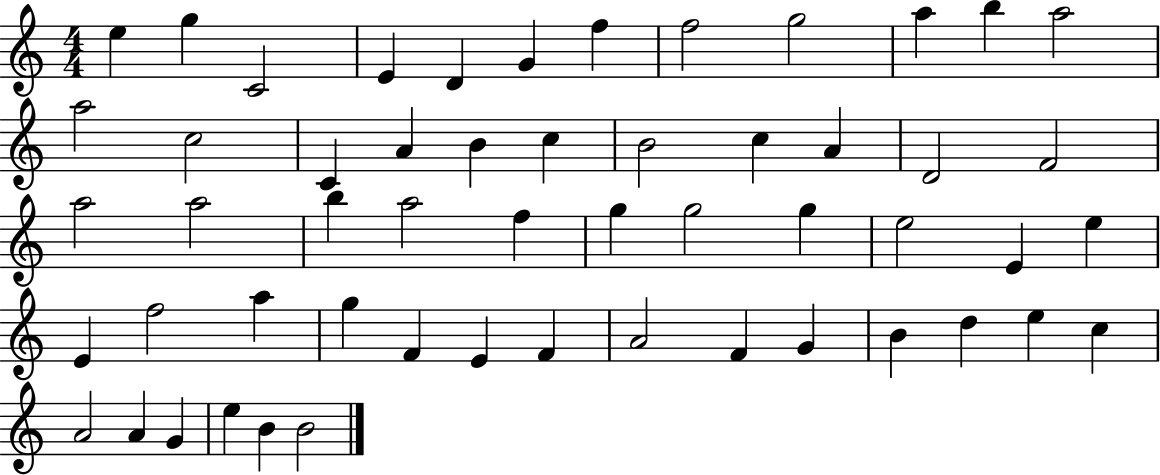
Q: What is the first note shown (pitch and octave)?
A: E5